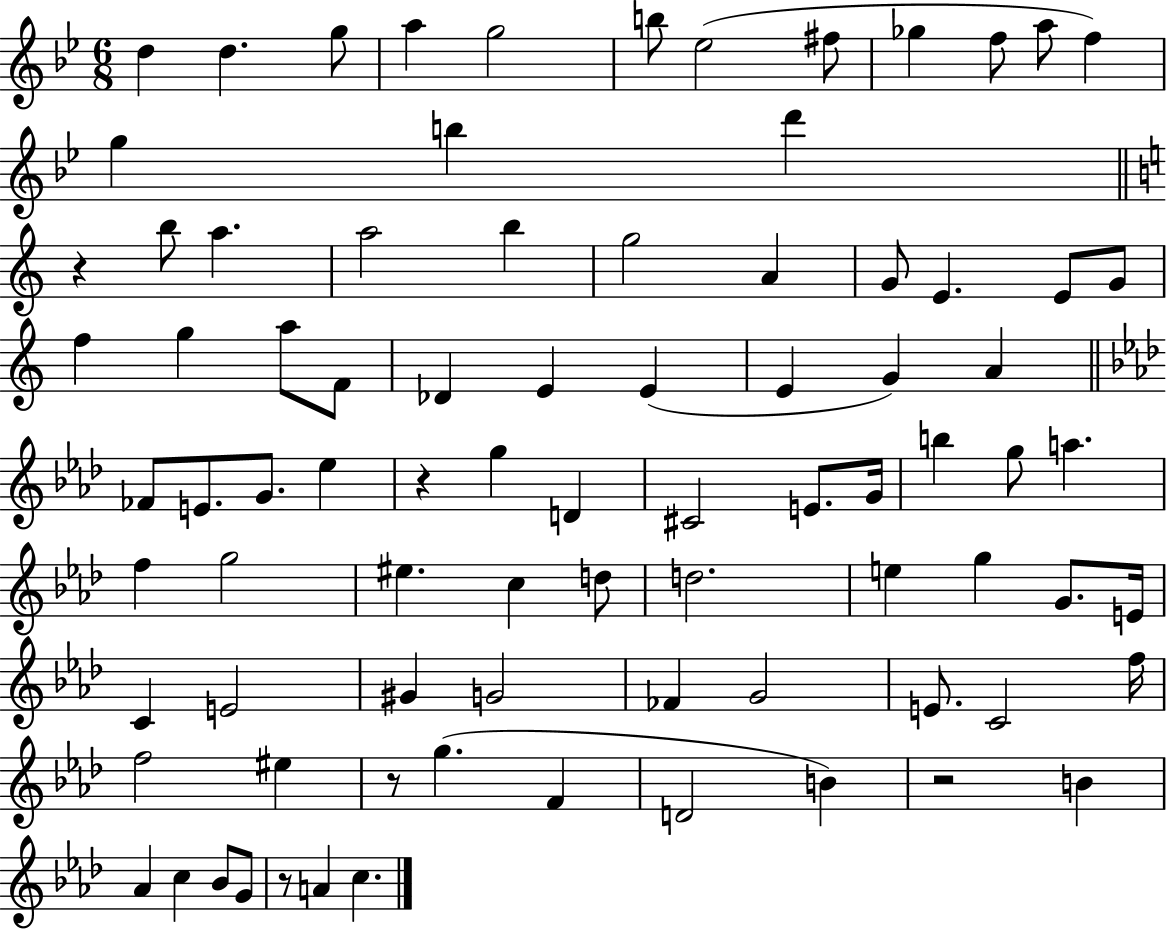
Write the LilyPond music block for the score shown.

{
  \clef treble
  \numericTimeSignature
  \time 6/8
  \key bes \major
  d''4 d''4. g''8 | a''4 g''2 | b''8 ees''2( fis''8 | ges''4 f''8 a''8 f''4) | \break g''4 b''4 d'''4 | \bar "||" \break \key c \major r4 b''8 a''4. | a''2 b''4 | g''2 a'4 | g'8 e'4. e'8 g'8 | \break f''4 g''4 a''8 f'8 | des'4 e'4 e'4( | e'4 g'4) a'4 | \bar "||" \break \key aes \major fes'8 e'8. g'8. ees''4 | r4 g''4 d'4 | cis'2 e'8. g'16 | b''4 g''8 a''4. | \break f''4 g''2 | eis''4. c''4 d''8 | d''2. | e''4 g''4 g'8. e'16 | \break c'4 e'2 | gis'4 g'2 | fes'4 g'2 | e'8. c'2 f''16 | \break f''2 eis''4 | r8 g''4.( f'4 | d'2 b'4) | r2 b'4 | \break aes'4 c''4 bes'8 g'8 | r8 a'4 c''4. | \bar "|."
}